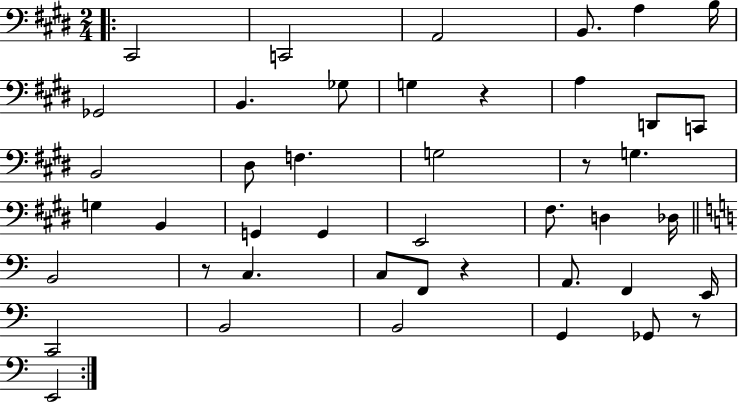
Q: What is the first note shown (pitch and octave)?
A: C#2